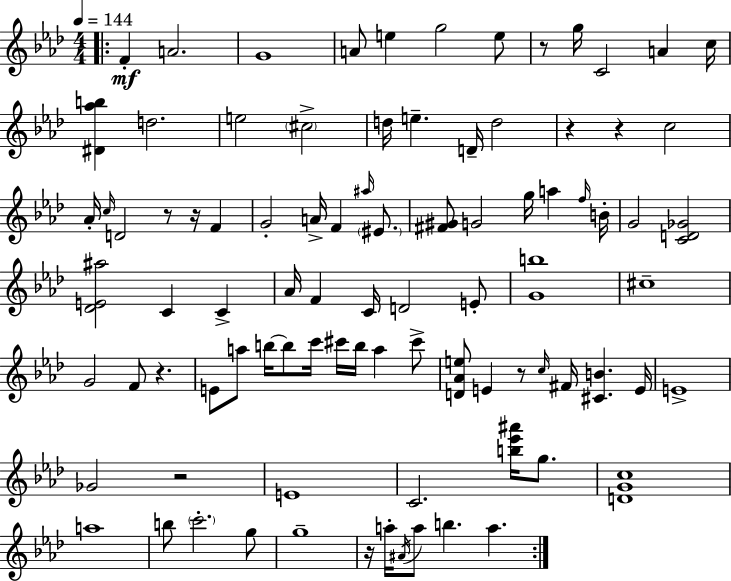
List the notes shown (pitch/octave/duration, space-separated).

F4/q A4/h. G4/w A4/e E5/q G5/h E5/e R/e G5/s C4/h A4/q C5/s [D#4,Ab5,B5]/q D5/h. E5/h C#5/h D5/s E5/q. D4/s D5/h R/q R/q C5/h Ab4/s {C5/s} D4/h R/e R/s F4/q G4/h A4/s F4/q {A#5/s} E#4/e. [F#4,G#4]/e G4/h G5/s A5/q {F5/s} B4/s G4/h [C4,D4,Gb4]/h [Db4,E4,A#5]/h C4/q C4/q Ab4/s F4/q C4/s D4/h E4/e [G4,B5]/w C#5/w G4/h F4/e R/q. E4/e A5/e B5/s B5/e C6/s C#6/s B5/s A5/q C#6/e [D4,Ab4,E5]/e E4/q R/e {C5/s} F#4/s [C#4,B4]/q. E4/s E4/w Gb4/h R/h E4/w C4/h. [B5,Eb6,A#6]/s G5/e. [D4,G4,C5]/w A5/w B5/e C6/h. G5/e G5/w R/s A5/s {A#4/s} A5/e B5/q. A5/q.